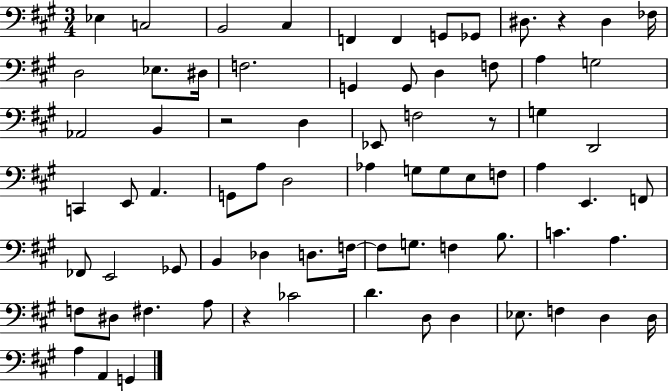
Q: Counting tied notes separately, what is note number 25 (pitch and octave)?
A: Eb2